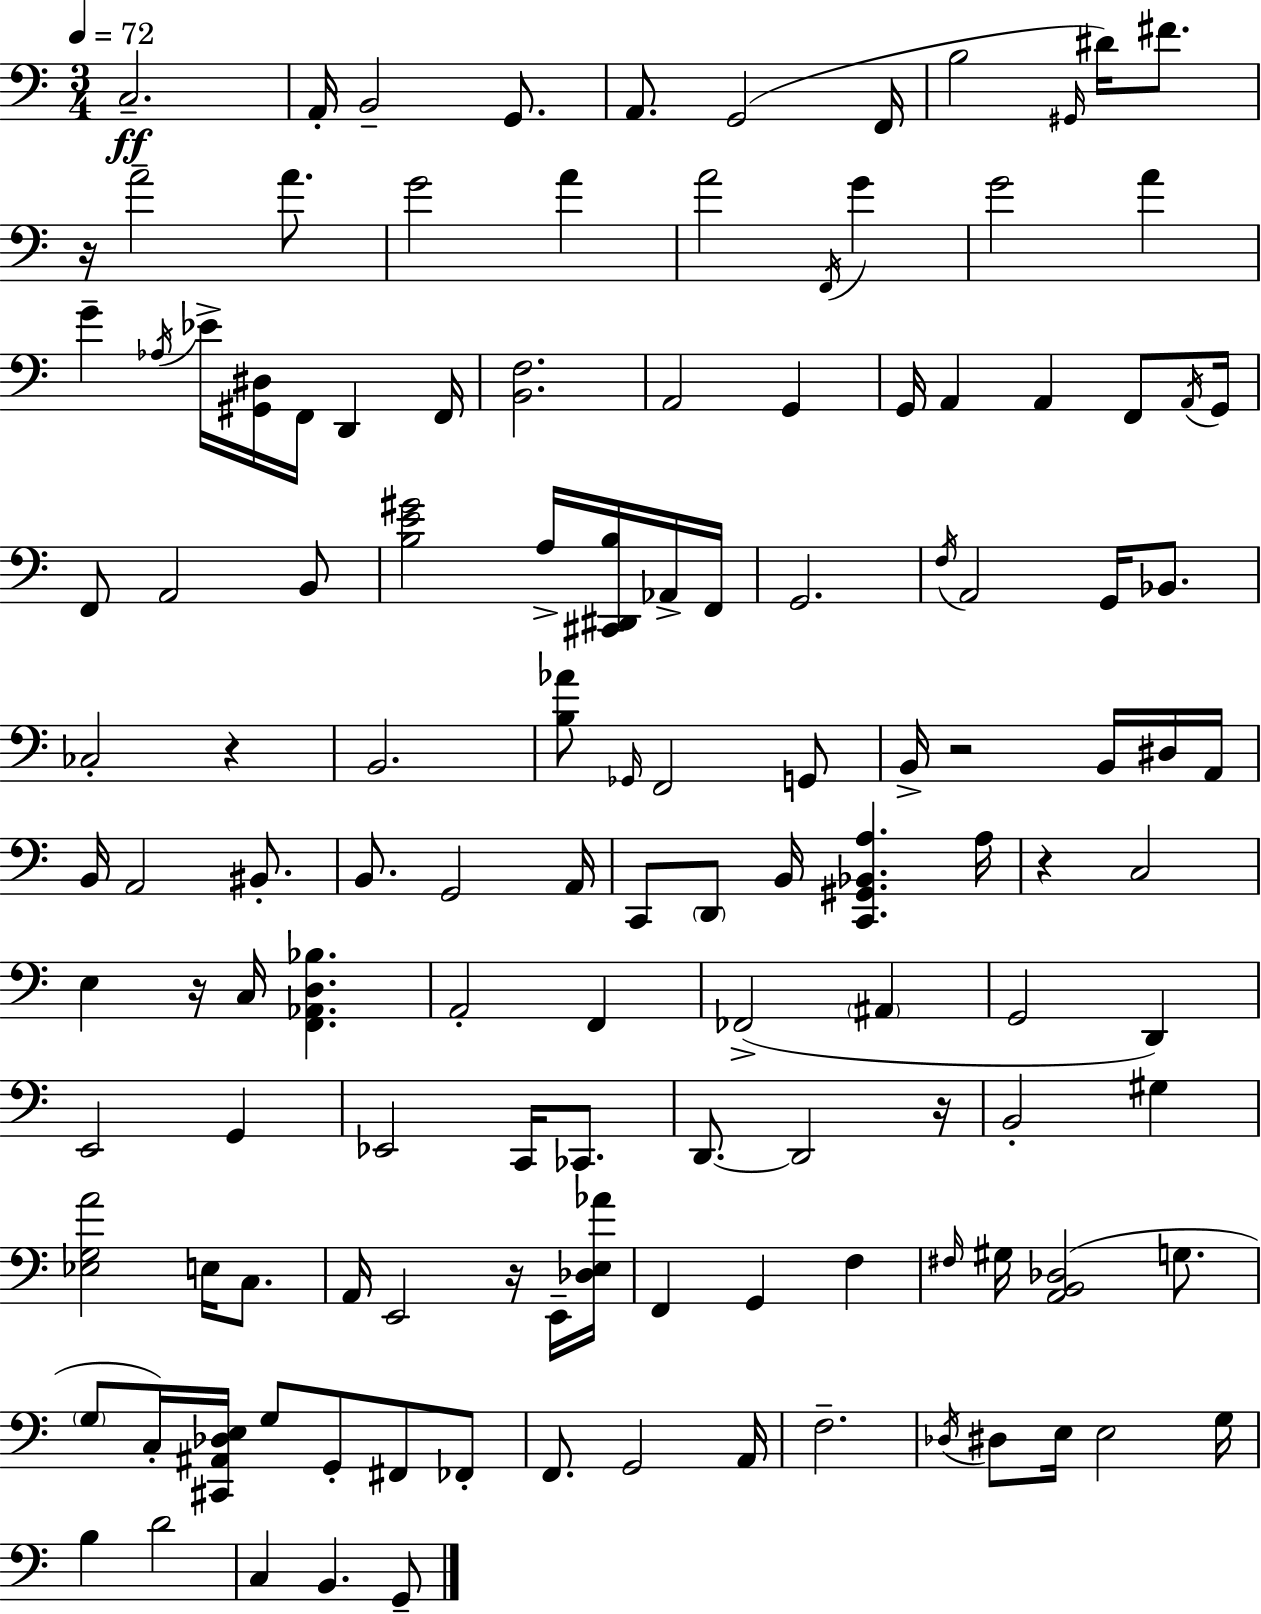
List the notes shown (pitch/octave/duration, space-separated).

C3/h. A2/s B2/h G2/e. A2/e. G2/h F2/s B3/h {G#2/s} D#4/s F#4/e. R/s A4/h A4/e. G4/h A4/q A4/h {F2/s} G4/q G4/h A4/q G4/q {Ab3/s} Eb4/s [G#2,D#3]/s F2/s D2/q F2/s [B2,F3]/h. A2/h G2/q G2/s A2/q A2/q F2/e {A2/s} G2/s F2/e A2/h B2/e [B3,E4,G#4]/h A3/s [C#2,D#2,B3]/s Ab2/s F2/s G2/h. {F3/s} A2/h G2/s Bb2/e. Cb3/h R/q B2/h. [B3,Ab4]/e {Gb2/s} F2/h G2/e B2/s R/h B2/s D#3/s A2/s B2/s A2/h B#2/e. B2/e. G2/h A2/s C2/e D2/e B2/s [C2,G#2,Bb2,A3]/q. A3/s R/q C3/h E3/q R/s C3/s [F2,Ab2,D3,Bb3]/q. A2/h F2/q Fb2/h A#2/q G2/h D2/q E2/h G2/q Eb2/h C2/s Cb2/e. D2/e. D2/h R/s B2/h G#3/q [Eb3,G3,A4]/h E3/s C3/e. A2/s E2/h R/s E2/s [Db3,E3,Ab4]/s F2/q G2/q F3/q {F#3/s} G#3/s [A2,B2,Db3]/h G3/e. G3/e C3/s [C#2,A#2,Db3,E3]/s G3/e G2/e F#2/e Fb2/e F2/e. G2/h A2/s F3/h. {Db3/s} D#3/e E3/s E3/h G3/s B3/q D4/h C3/q B2/q. G2/e